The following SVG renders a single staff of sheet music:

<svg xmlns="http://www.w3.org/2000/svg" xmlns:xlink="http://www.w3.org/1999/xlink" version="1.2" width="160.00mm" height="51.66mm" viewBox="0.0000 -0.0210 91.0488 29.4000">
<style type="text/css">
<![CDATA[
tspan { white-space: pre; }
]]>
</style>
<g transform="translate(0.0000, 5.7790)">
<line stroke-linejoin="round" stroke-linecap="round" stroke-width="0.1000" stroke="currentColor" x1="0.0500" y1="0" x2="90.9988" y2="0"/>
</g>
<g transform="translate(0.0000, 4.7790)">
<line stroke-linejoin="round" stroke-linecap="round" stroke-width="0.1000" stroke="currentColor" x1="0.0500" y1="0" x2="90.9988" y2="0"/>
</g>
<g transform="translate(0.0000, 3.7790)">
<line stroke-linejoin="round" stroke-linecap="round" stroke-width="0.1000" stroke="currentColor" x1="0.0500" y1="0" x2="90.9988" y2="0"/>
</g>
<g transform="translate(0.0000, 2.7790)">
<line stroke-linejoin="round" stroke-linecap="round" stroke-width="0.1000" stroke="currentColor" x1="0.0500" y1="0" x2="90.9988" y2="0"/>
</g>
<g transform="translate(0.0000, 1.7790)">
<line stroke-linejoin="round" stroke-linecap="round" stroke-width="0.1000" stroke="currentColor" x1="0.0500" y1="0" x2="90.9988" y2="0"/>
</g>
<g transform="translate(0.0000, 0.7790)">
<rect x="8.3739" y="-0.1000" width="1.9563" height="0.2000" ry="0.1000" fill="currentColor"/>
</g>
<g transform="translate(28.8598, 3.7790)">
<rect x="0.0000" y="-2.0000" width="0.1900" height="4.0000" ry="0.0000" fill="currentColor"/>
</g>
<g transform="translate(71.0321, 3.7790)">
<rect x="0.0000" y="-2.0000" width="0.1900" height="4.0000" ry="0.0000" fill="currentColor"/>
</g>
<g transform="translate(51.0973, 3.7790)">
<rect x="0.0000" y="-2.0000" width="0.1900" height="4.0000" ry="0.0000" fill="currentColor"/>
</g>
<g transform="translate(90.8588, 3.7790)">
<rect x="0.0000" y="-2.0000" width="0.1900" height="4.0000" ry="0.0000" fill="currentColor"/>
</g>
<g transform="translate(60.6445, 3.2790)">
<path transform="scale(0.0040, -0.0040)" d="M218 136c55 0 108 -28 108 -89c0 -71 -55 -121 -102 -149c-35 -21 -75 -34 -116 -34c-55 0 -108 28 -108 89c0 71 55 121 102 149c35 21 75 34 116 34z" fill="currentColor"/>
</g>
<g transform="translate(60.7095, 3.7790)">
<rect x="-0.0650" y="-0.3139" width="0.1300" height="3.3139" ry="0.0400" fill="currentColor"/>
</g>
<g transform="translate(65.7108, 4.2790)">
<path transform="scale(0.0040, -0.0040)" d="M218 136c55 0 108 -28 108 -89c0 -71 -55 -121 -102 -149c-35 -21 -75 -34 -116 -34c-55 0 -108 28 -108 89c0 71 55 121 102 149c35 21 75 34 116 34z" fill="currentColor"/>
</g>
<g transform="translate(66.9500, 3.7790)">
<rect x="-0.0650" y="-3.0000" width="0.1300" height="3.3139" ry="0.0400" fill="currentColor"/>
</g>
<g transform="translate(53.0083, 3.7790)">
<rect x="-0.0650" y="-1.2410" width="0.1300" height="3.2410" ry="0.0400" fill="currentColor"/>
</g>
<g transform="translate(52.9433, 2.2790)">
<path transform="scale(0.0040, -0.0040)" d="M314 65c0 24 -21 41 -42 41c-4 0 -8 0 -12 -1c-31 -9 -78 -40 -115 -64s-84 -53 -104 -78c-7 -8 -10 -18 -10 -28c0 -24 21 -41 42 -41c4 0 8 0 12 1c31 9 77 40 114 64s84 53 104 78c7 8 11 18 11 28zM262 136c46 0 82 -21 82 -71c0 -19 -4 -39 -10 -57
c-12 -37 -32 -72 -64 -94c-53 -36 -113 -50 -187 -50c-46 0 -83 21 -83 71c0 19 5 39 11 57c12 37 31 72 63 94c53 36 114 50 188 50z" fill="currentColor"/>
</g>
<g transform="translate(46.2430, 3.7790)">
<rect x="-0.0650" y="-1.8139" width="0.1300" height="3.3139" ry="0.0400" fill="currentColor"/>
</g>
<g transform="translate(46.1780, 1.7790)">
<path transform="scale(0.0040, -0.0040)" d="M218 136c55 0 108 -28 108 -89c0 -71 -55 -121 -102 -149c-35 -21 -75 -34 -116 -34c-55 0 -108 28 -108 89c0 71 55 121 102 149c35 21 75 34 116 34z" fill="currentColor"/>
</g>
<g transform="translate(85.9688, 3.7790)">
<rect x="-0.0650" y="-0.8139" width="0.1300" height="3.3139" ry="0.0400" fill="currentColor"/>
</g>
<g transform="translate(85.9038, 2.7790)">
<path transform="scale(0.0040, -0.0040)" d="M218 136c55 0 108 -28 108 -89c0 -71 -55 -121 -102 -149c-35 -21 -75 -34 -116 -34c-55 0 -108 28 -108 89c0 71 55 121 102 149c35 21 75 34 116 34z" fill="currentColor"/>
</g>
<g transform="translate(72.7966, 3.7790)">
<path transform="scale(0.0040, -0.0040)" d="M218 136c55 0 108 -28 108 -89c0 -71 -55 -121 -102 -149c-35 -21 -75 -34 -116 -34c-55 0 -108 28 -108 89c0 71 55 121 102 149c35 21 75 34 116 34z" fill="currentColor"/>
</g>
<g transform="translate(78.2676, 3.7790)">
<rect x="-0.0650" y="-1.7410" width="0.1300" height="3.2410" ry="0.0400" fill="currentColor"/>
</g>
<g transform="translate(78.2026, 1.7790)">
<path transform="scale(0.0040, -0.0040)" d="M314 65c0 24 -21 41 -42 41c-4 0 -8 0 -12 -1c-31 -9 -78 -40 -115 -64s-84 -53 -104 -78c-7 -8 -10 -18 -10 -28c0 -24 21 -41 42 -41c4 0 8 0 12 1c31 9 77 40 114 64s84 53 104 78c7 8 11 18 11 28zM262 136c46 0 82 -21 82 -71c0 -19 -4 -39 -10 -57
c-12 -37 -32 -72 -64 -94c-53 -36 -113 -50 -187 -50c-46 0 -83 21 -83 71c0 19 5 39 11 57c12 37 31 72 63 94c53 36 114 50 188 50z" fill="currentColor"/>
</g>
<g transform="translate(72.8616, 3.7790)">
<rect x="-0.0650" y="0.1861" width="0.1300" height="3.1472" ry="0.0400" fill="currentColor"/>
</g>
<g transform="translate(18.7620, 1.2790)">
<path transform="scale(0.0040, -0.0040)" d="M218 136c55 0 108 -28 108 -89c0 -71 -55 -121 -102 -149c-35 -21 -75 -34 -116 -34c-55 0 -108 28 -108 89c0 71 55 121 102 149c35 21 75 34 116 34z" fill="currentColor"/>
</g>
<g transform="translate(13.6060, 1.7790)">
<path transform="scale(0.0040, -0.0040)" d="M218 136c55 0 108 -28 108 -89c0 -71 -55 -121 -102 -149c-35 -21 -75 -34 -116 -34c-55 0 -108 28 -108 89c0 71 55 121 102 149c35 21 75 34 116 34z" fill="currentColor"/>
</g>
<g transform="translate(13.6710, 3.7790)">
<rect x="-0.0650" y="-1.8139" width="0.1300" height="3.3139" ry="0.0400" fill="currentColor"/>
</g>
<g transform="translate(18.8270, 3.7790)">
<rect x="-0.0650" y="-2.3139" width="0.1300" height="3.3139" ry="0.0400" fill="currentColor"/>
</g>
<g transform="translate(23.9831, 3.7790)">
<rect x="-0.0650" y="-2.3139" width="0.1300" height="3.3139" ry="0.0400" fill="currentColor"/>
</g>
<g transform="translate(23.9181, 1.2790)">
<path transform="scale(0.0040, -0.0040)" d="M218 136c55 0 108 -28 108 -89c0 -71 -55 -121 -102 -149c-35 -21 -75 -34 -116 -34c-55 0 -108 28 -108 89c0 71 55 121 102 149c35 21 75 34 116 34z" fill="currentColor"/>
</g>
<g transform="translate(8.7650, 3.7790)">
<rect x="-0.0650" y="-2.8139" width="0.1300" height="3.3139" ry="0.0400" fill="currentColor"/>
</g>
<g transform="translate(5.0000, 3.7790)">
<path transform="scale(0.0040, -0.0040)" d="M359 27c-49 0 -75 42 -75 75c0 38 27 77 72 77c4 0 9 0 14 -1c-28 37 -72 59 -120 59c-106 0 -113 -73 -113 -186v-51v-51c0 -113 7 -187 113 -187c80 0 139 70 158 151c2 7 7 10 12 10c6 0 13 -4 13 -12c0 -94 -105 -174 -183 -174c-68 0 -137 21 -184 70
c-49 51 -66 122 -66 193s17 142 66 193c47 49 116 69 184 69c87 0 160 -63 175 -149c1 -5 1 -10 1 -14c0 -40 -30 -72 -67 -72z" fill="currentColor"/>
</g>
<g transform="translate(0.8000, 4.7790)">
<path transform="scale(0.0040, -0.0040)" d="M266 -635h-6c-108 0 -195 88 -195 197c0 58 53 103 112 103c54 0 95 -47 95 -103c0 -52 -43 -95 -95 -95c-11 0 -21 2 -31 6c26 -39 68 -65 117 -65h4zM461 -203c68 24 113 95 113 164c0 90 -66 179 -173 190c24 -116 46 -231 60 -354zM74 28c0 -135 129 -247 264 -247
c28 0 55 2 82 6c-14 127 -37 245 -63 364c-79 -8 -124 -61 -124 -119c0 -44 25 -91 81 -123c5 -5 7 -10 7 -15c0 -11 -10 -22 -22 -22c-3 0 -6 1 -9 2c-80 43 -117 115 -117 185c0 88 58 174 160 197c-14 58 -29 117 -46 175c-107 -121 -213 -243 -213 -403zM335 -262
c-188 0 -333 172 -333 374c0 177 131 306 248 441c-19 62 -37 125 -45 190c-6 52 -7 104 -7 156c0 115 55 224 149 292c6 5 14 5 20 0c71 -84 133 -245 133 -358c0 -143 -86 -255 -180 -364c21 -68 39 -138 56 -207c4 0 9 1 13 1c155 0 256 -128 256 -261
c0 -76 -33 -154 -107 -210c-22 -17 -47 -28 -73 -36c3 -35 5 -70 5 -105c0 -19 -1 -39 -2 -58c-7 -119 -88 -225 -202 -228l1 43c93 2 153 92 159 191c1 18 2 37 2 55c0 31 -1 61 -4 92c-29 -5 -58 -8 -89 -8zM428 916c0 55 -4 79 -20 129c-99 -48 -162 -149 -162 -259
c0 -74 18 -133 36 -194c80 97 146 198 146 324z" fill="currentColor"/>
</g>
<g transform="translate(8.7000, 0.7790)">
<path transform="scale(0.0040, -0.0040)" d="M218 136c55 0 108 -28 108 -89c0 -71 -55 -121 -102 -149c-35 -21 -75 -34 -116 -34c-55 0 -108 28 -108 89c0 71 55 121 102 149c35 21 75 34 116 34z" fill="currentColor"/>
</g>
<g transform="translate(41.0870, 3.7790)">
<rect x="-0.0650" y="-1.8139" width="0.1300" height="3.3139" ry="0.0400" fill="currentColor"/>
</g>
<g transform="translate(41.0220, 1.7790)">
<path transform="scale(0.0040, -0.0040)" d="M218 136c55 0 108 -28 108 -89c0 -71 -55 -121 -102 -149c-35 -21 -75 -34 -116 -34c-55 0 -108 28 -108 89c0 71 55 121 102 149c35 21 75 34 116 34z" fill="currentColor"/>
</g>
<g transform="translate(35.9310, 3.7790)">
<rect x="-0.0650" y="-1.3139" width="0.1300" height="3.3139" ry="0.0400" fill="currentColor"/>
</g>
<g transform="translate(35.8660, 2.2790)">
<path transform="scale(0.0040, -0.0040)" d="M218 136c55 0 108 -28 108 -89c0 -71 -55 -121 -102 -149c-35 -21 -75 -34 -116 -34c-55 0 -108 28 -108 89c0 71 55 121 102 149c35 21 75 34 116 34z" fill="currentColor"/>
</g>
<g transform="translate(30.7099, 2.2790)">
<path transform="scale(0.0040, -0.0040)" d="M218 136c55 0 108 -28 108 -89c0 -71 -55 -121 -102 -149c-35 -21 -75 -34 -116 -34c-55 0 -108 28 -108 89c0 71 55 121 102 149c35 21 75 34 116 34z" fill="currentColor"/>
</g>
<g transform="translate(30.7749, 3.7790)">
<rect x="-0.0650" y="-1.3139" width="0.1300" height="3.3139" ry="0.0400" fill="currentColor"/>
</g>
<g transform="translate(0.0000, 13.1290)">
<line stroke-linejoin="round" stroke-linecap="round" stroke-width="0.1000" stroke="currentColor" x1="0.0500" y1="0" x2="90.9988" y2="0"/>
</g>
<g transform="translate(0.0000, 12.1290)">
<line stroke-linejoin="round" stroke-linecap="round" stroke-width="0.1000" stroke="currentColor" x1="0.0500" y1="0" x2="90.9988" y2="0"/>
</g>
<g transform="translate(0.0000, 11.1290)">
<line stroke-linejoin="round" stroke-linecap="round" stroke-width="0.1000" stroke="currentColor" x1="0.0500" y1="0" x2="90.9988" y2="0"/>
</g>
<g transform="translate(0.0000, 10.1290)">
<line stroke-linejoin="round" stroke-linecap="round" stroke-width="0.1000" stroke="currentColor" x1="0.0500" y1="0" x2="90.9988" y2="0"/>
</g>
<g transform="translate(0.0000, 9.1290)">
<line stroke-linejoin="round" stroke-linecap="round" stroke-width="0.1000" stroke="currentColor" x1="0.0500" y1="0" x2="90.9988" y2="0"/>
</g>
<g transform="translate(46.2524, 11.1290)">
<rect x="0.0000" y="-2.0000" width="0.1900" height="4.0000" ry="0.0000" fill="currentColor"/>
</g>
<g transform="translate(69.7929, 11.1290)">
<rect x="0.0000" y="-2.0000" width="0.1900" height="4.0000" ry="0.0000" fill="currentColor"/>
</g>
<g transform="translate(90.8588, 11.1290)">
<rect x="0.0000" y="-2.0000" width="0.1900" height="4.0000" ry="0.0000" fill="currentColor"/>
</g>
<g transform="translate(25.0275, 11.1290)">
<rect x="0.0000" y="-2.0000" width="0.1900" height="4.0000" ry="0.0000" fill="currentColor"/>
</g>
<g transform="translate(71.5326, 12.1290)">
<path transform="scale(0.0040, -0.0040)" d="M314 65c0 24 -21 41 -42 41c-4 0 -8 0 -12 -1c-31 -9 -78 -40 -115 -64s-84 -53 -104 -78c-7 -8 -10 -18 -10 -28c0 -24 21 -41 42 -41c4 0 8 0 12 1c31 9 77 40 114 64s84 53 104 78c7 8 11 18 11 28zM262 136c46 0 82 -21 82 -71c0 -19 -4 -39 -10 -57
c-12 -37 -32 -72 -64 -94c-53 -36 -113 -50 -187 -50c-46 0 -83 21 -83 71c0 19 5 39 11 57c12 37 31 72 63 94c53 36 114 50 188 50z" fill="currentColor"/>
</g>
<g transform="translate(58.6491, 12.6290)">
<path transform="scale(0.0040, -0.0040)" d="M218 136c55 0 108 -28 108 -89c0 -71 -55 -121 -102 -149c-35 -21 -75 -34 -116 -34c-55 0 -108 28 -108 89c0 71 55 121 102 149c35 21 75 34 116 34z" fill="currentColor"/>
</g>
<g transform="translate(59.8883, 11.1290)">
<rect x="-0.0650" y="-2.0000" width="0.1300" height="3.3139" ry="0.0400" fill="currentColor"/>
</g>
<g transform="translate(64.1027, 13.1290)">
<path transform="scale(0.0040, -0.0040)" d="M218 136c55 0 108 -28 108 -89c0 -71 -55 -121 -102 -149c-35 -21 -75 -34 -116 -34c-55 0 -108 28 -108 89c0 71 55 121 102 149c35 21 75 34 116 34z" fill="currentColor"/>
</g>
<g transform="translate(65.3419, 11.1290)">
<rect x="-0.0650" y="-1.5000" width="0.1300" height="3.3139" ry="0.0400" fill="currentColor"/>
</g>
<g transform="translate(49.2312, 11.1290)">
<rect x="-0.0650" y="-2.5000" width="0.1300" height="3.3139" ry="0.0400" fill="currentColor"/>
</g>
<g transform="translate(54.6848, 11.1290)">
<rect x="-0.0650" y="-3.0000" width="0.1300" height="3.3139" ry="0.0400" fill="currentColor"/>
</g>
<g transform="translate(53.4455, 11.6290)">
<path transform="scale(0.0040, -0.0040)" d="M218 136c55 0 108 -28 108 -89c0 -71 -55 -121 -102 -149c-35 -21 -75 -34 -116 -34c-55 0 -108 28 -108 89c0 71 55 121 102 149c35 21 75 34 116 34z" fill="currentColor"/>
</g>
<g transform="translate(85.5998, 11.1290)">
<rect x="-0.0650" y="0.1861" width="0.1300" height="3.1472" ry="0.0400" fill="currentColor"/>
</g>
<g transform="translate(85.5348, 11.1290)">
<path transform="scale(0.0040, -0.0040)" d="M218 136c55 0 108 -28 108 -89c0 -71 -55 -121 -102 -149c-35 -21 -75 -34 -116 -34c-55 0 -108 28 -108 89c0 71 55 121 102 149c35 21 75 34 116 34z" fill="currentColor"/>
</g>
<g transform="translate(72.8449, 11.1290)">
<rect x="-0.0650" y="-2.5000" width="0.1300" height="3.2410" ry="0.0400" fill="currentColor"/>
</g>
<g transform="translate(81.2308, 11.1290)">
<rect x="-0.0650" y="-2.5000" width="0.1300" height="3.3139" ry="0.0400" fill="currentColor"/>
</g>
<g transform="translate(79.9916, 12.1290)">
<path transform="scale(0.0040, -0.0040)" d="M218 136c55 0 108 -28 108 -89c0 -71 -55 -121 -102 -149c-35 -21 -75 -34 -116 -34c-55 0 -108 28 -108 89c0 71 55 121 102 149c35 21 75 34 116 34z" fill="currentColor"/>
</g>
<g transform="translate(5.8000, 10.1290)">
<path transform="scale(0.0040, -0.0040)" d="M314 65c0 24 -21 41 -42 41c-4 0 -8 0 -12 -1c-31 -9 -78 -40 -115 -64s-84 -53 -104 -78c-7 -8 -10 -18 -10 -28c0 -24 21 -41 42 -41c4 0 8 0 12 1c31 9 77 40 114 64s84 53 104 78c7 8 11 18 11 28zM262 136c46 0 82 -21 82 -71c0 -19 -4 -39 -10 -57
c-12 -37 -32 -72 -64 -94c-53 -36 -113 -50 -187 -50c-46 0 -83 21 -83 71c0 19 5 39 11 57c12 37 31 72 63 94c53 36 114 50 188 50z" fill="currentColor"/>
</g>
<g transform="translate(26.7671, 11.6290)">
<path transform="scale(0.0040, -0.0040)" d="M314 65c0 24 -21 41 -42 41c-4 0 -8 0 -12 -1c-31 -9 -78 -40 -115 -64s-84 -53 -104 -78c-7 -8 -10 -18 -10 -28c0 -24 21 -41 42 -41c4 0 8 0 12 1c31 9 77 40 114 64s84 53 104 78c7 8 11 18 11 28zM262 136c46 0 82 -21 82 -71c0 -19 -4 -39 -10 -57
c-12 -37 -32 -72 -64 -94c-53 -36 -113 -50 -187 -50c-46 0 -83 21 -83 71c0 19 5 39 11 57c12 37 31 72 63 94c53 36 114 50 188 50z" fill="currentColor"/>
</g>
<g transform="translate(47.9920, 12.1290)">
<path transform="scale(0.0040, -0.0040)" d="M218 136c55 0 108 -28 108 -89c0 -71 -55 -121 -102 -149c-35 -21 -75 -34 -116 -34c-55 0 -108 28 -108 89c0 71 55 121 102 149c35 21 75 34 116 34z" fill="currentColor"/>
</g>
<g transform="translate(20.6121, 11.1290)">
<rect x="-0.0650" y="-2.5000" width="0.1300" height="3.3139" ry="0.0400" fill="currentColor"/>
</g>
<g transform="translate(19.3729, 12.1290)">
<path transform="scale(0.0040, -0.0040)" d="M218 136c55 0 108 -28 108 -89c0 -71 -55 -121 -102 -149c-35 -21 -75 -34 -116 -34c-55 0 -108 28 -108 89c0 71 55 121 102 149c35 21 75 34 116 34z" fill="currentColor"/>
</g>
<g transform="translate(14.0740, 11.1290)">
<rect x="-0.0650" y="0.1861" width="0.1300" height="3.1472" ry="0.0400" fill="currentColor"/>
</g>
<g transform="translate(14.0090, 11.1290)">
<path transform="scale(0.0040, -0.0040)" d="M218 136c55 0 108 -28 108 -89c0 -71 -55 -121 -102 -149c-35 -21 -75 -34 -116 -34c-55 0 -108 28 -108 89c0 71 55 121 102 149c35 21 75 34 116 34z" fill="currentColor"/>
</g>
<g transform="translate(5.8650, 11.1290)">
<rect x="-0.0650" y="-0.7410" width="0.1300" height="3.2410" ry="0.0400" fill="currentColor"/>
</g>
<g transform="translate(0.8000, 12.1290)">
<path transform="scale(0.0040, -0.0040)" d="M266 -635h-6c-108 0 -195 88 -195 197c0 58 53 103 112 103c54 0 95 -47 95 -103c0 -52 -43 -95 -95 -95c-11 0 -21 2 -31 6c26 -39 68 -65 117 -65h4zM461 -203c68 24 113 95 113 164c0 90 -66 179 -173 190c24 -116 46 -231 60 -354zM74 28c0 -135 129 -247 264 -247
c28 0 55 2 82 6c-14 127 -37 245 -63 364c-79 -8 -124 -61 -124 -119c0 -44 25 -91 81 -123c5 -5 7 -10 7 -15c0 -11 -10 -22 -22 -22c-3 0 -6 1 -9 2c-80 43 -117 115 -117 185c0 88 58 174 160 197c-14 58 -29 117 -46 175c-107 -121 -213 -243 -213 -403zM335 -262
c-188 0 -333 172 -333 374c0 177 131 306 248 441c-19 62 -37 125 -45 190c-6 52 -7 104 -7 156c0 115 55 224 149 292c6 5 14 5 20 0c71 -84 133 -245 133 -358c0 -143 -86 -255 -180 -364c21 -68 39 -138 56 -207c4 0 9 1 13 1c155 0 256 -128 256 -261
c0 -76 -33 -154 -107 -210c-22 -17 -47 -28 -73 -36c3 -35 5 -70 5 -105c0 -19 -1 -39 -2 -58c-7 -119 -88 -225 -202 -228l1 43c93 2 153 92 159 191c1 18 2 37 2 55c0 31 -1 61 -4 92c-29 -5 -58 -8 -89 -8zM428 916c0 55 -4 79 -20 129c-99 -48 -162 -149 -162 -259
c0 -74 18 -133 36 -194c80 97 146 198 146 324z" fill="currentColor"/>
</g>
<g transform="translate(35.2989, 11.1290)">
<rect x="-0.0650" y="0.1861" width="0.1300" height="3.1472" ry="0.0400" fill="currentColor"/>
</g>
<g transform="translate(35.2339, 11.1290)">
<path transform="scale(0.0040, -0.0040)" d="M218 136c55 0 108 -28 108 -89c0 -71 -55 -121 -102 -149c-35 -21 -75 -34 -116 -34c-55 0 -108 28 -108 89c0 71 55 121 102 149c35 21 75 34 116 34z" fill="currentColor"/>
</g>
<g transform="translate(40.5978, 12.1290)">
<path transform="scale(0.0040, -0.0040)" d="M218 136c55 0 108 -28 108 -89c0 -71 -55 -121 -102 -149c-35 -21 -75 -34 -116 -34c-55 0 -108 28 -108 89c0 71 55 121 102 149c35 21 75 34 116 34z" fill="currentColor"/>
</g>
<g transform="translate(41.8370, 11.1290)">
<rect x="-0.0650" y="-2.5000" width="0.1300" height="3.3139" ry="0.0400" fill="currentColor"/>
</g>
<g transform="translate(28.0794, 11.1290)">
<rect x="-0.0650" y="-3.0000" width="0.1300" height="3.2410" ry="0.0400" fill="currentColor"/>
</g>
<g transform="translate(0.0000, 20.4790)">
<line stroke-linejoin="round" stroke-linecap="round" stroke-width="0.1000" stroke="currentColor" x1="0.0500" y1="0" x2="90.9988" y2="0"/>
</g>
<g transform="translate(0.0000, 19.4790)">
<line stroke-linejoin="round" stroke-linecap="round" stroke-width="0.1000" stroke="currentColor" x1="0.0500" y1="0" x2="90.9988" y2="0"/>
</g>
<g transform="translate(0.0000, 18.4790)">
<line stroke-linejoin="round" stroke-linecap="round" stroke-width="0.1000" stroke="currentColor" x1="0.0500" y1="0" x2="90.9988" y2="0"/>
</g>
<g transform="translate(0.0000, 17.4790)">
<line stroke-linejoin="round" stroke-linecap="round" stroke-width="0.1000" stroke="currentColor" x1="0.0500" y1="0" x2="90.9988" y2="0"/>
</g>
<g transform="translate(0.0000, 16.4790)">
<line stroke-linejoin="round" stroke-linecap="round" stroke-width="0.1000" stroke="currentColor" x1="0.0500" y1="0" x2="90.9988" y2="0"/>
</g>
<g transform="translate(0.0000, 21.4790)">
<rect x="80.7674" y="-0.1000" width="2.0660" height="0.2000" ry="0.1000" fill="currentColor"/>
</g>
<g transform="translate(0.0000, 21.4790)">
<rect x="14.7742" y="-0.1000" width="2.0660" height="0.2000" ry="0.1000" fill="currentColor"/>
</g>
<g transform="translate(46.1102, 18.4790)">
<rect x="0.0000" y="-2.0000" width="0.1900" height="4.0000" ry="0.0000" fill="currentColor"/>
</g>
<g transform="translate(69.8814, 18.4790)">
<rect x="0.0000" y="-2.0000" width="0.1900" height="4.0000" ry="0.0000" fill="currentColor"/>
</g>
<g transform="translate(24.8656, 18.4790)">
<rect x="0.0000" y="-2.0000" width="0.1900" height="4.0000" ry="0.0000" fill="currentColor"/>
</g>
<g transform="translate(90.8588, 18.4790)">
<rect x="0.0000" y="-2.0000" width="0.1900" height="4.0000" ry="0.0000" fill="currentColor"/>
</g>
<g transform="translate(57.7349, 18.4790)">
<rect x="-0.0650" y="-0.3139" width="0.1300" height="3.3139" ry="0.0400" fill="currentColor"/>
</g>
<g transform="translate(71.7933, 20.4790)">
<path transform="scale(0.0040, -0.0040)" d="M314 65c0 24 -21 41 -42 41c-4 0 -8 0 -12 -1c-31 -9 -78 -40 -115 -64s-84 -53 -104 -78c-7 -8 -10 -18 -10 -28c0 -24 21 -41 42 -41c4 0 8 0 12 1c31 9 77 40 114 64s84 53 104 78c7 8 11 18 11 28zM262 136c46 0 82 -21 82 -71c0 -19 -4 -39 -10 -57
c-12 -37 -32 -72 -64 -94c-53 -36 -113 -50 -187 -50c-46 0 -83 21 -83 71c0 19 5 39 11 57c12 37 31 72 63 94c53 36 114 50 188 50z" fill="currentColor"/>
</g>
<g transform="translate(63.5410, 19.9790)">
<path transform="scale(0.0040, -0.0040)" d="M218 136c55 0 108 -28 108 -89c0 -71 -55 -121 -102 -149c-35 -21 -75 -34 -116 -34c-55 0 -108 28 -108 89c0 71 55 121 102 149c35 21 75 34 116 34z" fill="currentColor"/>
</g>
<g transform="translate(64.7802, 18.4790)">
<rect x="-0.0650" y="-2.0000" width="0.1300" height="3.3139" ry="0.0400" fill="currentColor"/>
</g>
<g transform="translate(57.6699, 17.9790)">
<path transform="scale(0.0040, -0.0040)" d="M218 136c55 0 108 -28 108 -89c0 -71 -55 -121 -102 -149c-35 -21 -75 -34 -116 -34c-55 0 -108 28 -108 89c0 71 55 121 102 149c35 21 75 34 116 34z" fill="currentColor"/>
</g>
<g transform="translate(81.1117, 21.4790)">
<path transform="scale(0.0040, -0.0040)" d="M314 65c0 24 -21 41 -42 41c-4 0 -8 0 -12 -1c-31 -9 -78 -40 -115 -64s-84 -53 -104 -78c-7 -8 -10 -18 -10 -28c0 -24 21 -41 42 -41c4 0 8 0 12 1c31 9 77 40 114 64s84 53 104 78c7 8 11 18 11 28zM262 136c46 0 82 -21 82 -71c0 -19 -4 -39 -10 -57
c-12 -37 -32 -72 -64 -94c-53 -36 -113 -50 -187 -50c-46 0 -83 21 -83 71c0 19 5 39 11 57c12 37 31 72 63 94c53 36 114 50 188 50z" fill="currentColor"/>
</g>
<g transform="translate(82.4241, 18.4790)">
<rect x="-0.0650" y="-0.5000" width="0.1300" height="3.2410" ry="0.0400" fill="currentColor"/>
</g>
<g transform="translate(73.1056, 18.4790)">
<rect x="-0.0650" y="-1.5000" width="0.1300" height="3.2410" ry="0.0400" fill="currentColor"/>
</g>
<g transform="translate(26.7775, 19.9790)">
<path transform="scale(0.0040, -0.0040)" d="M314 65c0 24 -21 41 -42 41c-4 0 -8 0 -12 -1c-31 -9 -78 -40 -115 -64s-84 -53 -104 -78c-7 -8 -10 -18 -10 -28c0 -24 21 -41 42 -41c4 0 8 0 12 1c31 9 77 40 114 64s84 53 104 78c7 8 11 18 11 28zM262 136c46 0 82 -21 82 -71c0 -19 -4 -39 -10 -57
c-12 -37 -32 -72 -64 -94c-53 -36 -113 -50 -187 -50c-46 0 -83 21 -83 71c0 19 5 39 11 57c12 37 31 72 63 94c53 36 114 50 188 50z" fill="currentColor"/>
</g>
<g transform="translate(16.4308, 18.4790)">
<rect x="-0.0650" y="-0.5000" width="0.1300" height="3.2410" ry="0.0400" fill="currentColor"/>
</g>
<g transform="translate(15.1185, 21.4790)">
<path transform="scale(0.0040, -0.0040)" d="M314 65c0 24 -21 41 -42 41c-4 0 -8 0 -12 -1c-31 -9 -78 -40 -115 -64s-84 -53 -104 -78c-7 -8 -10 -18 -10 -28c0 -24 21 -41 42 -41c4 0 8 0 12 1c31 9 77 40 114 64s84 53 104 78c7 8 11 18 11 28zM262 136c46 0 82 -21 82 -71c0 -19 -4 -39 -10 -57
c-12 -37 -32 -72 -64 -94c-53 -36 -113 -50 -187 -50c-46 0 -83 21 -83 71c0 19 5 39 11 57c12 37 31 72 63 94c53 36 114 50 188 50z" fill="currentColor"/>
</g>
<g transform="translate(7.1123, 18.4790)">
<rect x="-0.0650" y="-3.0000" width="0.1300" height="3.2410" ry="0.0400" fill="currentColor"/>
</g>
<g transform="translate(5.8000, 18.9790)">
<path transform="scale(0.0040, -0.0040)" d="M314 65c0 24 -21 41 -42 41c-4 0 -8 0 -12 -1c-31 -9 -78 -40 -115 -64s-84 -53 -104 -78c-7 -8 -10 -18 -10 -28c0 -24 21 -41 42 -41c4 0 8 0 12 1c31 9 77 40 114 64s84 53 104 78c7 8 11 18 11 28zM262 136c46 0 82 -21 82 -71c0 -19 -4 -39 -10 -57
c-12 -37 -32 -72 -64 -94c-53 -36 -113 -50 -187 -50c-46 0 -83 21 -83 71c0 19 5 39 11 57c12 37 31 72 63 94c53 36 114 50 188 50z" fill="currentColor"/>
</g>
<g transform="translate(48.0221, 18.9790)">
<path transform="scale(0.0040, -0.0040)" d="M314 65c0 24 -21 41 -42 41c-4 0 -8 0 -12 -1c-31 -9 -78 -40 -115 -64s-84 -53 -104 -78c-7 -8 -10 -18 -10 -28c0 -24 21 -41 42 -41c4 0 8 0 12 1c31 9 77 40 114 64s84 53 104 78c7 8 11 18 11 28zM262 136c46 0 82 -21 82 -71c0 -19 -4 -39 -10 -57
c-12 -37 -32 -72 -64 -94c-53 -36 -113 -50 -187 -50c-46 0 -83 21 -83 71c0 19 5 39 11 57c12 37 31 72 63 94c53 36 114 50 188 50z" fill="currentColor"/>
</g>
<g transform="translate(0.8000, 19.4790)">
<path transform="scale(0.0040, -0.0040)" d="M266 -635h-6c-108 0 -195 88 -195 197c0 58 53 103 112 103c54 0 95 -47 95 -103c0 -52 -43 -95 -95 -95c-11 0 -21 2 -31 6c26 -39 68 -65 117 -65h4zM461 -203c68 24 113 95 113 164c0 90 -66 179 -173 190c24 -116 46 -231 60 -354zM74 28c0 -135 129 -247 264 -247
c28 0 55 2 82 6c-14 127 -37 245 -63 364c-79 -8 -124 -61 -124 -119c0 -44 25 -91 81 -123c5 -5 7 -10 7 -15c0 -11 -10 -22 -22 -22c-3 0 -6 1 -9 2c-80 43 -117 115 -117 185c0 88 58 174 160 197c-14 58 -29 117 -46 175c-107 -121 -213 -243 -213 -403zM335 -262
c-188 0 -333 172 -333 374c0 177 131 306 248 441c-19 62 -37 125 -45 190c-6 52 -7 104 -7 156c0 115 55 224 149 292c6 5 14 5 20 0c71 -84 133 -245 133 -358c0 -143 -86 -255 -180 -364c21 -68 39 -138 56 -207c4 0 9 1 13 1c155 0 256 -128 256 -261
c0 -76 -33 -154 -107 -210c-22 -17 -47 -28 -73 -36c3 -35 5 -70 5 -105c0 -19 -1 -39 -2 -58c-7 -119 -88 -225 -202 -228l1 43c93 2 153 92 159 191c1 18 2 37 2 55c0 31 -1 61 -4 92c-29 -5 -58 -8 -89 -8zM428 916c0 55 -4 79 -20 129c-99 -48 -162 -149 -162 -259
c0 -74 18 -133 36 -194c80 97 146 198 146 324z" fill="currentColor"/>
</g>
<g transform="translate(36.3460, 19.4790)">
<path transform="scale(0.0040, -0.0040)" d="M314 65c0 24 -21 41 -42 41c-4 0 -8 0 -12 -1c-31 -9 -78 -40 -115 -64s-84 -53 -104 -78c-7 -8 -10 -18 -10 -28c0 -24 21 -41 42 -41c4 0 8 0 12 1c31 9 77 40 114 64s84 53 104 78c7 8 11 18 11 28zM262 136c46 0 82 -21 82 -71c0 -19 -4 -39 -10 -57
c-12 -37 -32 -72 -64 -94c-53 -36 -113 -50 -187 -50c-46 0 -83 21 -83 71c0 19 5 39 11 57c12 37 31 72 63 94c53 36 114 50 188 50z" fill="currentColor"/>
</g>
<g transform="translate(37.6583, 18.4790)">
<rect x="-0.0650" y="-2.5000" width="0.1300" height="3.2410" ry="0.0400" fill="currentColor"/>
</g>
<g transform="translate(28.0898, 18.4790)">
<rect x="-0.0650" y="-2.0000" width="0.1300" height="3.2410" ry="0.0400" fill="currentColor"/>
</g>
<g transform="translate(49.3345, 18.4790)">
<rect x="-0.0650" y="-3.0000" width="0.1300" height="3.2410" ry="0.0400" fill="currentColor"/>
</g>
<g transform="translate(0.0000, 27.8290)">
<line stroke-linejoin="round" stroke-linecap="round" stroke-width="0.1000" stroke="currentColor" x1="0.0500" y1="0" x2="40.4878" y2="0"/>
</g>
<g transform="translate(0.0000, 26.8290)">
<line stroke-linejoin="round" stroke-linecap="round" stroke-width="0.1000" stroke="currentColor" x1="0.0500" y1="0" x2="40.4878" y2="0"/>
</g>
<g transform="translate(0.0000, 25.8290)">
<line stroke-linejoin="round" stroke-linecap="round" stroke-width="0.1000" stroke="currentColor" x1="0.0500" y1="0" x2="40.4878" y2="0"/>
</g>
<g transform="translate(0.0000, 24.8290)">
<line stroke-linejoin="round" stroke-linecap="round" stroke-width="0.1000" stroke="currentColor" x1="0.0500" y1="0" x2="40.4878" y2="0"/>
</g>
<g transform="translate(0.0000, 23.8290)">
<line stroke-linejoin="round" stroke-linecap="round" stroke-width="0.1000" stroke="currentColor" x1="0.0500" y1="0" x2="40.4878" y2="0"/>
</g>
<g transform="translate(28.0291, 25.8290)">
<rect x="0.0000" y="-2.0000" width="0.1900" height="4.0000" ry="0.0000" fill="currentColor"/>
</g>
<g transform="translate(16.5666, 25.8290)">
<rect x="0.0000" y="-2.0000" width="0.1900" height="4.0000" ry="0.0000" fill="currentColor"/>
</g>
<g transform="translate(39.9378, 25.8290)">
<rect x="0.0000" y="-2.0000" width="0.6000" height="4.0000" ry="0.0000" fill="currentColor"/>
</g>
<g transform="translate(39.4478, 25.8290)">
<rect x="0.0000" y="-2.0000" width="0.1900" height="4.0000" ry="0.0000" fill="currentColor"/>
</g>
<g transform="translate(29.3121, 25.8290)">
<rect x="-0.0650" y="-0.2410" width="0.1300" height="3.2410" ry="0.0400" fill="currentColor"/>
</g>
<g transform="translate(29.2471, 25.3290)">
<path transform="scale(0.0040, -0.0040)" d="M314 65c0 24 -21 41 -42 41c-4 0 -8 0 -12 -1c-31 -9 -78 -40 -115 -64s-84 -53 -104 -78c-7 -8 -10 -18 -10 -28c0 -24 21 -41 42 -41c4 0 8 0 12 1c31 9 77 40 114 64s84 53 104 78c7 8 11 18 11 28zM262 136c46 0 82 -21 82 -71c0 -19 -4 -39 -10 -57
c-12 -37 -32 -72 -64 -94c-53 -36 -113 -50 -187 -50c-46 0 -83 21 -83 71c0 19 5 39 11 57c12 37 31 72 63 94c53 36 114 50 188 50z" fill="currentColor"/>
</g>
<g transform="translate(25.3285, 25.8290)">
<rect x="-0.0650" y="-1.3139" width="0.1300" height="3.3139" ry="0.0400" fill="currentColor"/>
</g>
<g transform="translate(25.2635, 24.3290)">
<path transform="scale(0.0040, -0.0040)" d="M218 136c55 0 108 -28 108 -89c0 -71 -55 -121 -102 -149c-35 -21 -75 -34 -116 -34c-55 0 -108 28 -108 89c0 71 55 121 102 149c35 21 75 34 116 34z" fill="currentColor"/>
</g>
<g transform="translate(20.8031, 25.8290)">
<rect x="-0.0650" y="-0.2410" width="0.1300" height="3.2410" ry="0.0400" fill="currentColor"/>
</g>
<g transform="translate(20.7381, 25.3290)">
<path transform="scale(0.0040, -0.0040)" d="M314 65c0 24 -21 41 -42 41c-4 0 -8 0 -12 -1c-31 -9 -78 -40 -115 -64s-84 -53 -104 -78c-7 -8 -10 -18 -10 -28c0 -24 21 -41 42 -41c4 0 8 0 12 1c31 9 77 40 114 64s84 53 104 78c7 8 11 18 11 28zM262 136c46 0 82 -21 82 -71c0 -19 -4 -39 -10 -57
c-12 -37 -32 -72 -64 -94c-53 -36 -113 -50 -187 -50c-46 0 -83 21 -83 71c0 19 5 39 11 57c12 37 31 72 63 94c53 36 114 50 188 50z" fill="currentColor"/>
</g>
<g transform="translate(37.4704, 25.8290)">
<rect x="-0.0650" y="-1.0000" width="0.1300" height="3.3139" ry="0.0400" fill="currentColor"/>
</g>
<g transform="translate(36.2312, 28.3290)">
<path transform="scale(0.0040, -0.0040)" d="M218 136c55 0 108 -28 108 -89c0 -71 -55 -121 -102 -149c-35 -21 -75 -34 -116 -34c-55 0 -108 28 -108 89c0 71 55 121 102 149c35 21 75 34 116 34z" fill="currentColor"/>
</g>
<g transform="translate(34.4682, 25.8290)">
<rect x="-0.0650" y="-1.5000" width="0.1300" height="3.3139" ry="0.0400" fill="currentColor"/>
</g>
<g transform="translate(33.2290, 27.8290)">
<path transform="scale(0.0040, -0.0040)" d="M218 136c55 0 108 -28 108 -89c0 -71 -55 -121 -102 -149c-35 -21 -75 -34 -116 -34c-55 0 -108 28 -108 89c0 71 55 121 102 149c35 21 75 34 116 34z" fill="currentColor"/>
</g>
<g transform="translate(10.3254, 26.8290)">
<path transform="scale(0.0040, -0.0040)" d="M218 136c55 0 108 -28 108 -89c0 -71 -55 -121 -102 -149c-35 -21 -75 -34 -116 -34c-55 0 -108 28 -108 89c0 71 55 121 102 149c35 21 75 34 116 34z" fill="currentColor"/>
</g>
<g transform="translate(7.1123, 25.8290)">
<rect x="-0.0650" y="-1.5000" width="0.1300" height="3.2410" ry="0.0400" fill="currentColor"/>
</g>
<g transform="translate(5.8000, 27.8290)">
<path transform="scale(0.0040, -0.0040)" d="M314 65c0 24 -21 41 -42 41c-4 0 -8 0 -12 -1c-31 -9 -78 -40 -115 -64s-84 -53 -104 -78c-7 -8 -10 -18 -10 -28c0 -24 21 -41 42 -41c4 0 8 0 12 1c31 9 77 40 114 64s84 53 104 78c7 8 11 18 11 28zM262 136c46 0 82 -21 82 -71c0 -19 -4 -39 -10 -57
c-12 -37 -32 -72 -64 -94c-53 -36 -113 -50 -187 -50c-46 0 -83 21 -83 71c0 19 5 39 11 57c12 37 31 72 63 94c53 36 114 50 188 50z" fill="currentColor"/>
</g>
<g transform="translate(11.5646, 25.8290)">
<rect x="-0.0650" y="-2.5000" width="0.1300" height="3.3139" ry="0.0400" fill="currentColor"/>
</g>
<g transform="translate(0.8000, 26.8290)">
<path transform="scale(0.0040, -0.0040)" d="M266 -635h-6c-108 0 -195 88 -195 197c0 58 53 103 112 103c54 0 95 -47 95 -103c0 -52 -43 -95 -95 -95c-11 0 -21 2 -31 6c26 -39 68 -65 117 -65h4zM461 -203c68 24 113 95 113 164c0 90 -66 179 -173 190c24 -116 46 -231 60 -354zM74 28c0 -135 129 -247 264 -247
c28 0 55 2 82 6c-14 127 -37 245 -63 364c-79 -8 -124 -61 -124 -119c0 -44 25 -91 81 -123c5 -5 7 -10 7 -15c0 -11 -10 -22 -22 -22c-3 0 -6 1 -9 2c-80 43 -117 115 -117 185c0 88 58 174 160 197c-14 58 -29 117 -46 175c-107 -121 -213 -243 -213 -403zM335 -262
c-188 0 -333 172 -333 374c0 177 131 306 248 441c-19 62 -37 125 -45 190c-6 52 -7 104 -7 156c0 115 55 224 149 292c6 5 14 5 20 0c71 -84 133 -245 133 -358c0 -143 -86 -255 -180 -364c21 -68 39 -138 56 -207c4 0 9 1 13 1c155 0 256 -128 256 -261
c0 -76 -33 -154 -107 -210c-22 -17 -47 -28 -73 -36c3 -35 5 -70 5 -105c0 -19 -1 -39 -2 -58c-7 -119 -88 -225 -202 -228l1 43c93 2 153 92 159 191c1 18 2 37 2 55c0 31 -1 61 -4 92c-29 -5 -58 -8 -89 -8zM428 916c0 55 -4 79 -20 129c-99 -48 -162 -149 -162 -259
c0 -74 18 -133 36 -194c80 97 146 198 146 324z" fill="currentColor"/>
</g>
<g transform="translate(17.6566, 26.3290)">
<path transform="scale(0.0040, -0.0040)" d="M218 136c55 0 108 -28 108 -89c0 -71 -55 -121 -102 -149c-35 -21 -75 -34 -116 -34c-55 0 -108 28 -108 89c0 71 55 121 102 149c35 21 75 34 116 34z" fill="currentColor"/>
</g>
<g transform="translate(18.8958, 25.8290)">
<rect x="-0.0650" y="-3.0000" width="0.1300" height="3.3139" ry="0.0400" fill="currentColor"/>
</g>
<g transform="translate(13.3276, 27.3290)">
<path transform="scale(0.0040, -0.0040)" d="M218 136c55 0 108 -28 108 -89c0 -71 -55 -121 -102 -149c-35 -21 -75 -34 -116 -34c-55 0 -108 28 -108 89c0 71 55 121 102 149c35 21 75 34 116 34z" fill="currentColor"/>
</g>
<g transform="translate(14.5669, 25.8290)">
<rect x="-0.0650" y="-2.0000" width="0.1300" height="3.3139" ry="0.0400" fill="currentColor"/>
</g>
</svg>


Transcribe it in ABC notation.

X:1
T:
M:C
L:1/8
K:C
a2 f2 g2 g2 | e2 e2 f2 f2 | e4 c2 A2 | B2 f4 d2 |
d4 B2 G2 | A4 B2 G2 | G2 A2 F2 E2 | G4 G2 B2 |
A4 C4 | F4 G4 | A4 c2 F2 | E4 C4 |
E4 G2 F2 | A2 c4 e2 | c4 E2 D2 |]